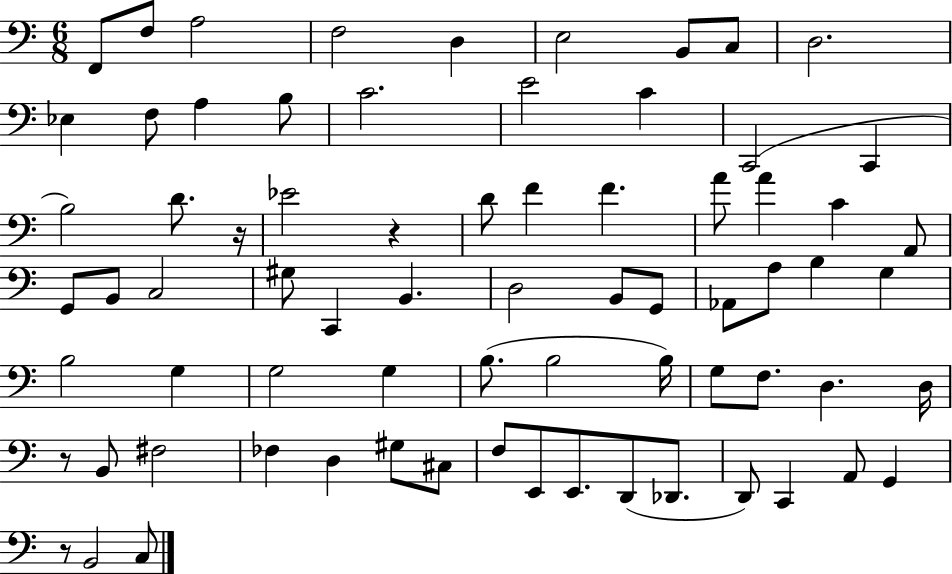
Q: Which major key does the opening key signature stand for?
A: C major